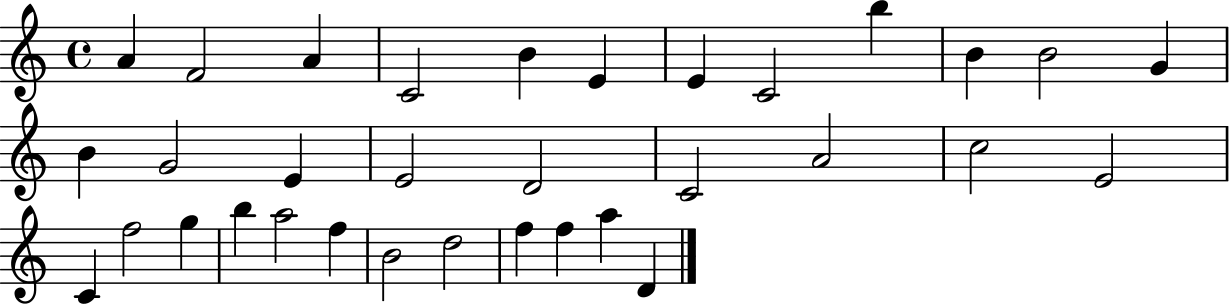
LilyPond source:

{
  \clef treble
  \time 4/4
  \defaultTimeSignature
  \key c \major
  a'4 f'2 a'4 | c'2 b'4 e'4 | e'4 c'2 b''4 | b'4 b'2 g'4 | \break b'4 g'2 e'4 | e'2 d'2 | c'2 a'2 | c''2 e'2 | \break c'4 f''2 g''4 | b''4 a''2 f''4 | b'2 d''2 | f''4 f''4 a''4 d'4 | \break \bar "|."
}